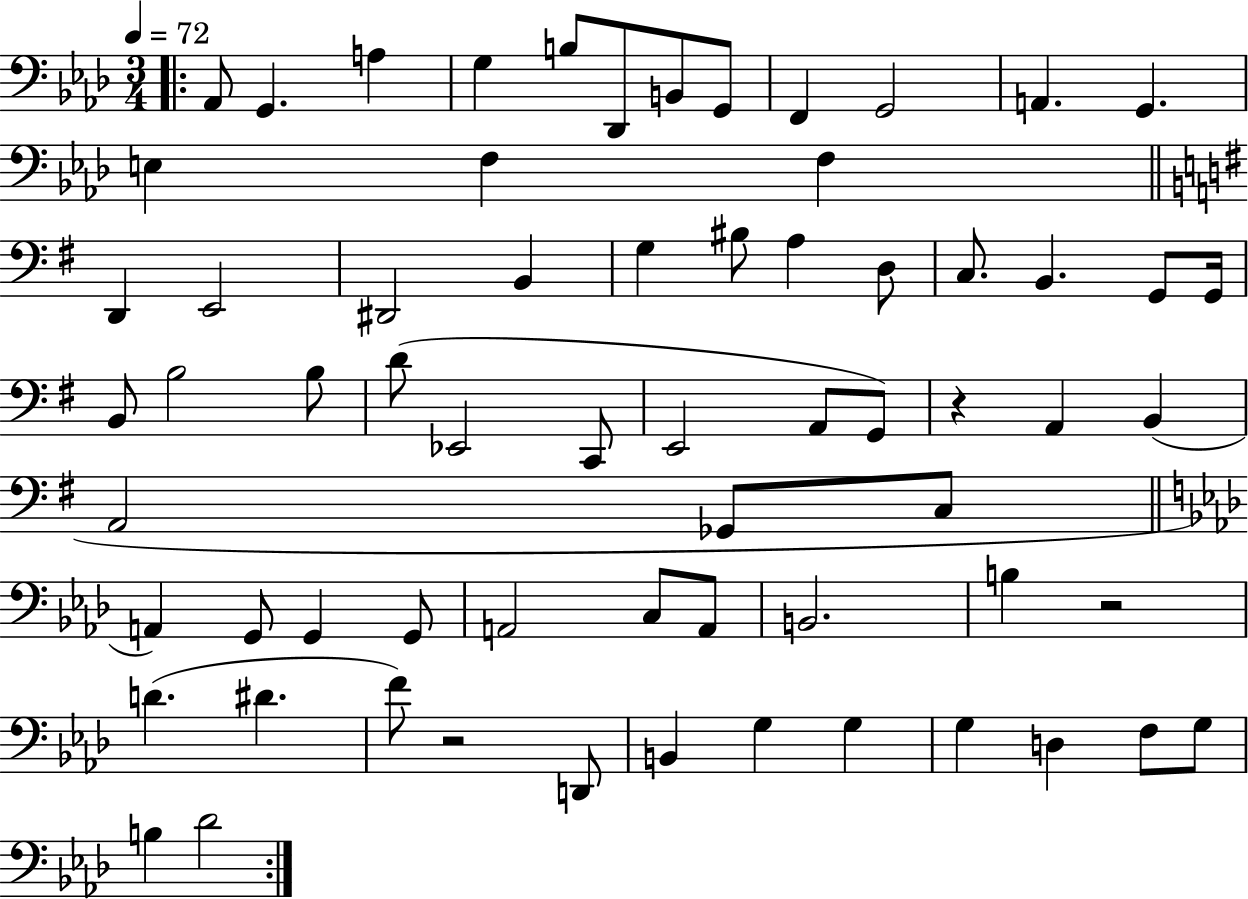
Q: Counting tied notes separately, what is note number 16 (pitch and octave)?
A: D2